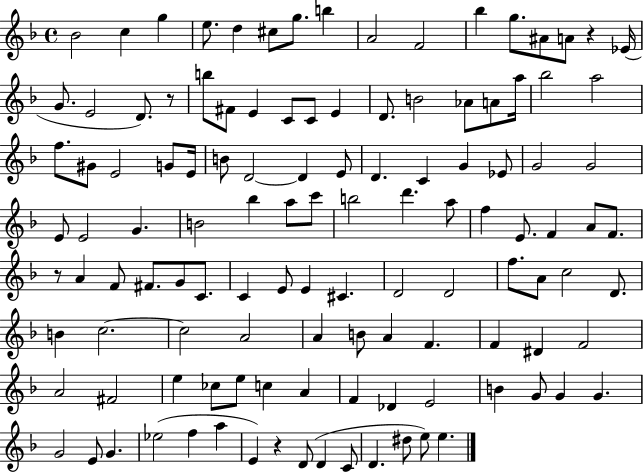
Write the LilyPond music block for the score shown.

{
  \clef treble
  \time 4/4
  \defaultTimeSignature
  \key f \major
  bes'2 c''4 g''4 | e''8. d''4 cis''8 g''8. b''4 | a'2 f'2 | bes''4 g''8. ais'8 a'8 r4 ees'16( | \break g'8. e'2 d'8.) r8 | b''8 fis'8 e'4 c'8 c'8 e'4 | d'8. b'2 aes'8 a'8 a''16 | bes''2 a''2 | \break f''8. gis'8 e'2 g'8 e'16 | b'8 d'2~ d'4 e'8 | d'4. c'4 g'4 ees'8 | g'2 g'2 | \break e'8 e'2 g'4. | b'2 bes''4 a''8 c'''8 | b''2 d'''4. a''8 | f''4 e'8. f'4 a'8 f'8. | \break r8 a'4 f'8 fis'8. g'8 c'8. | c'4 e'8 e'4 cis'4. | d'2 d'2 | f''8. a'8 c''2 d'8. | \break b'4 c''2.~ | c''2 a'2 | a'4 b'8 a'4 f'4. | f'4 dis'4 f'2 | \break a'2 fis'2 | e''4 ces''8 e''8 c''4 a'4 | f'4 des'4 e'2 | b'4 g'8 g'4 g'4. | \break g'2 e'8 g'4. | ees''2( f''4 a''4 | e'4) r4 d'8( d'4 c'8 | d'4. dis''8 e''8) e''4. | \break \bar "|."
}